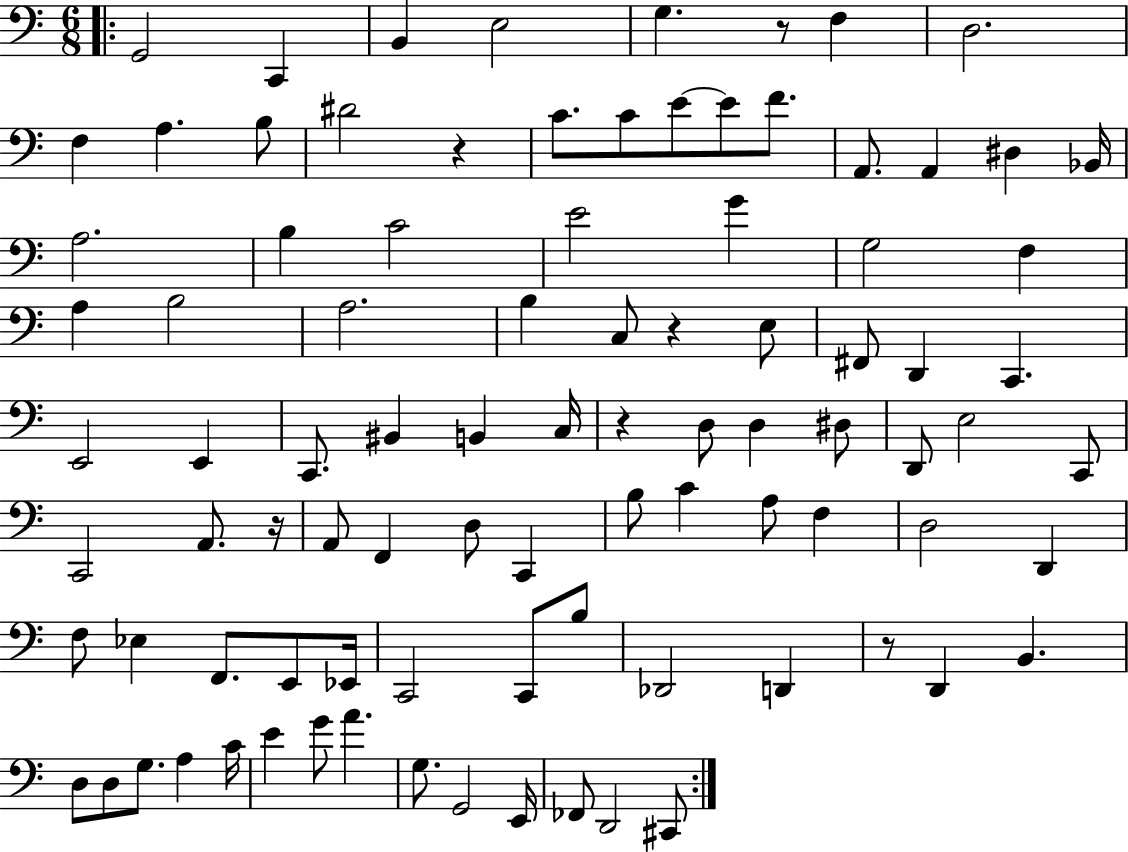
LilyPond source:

{
  \clef bass
  \numericTimeSignature
  \time 6/8
  \key c \major
  \repeat volta 2 { \bar ".|:" g,2 c,4 | b,4 e2 | g4. r8 f4 | d2. | \break f4 a4. b8 | dis'2 r4 | c'8. c'8 e'8~ e'8 f'8. | a,8. a,4 dis4 bes,16 | \break a2. | b4 c'2 | e'2 g'4 | g2 f4 | \break a4 b2 | a2. | b4 c8 r4 e8 | fis,8 d,4 c,4. | \break e,2 e,4 | c,8. bis,4 b,4 c16 | r4 d8 d4 dis8 | d,8 e2 c,8 | \break c,2 a,8. r16 | a,8 f,4 d8 c,4 | b8 c'4 a8 f4 | d2 d,4 | \break f8 ees4 f,8. e,8 ees,16 | c,2 c,8 b8 | des,2 d,4 | r8 d,4 b,4. | \break d8 d8 g8. a4 c'16 | e'4 g'8 a'4. | g8. g,2 e,16 | fes,8 d,2 cis,8 | \break }
}